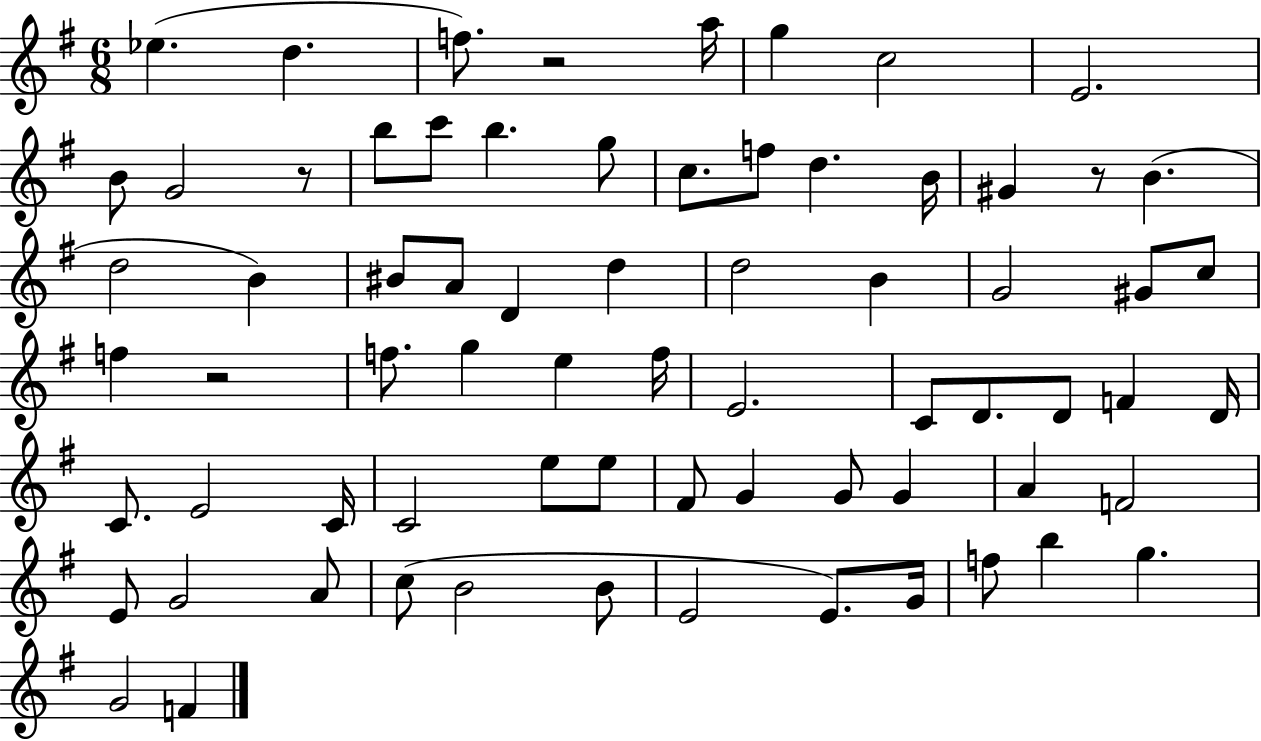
{
  \clef treble
  \numericTimeSignature
  \time 6/8
  \key g \major
  ees''4.( d''4. | f''8.) r2 a''16 | g''4 c''2 | e'2. | \break b'8 g'2 r8 | b''8 c'''8 b''4. g''8 | c''8. f''8 d''4. b'16 | gis'4 r8 b'4.( | \break d''2 b'4) | bis'8 a'8 d'4 d''4 | d''2 b'4 | g'2 gis'8 c''8 | \break f''4 r2 | f''8. g''4 e''4 f''16 | e'2. | c'8 d'8. d'8 f'4 d'16 | \break c'8. e'2 c'16 | c'2 e''8 e''8 | fis'8 g'4 g'8 g'4 | a'4 f'2 | \break e'8 g'2 a'8 | c''8( b'2 b'8 | e'2 e'8.) g'16 | f''8 b''4 g''4. | \break g'2 f'4 | \bar "|."
}